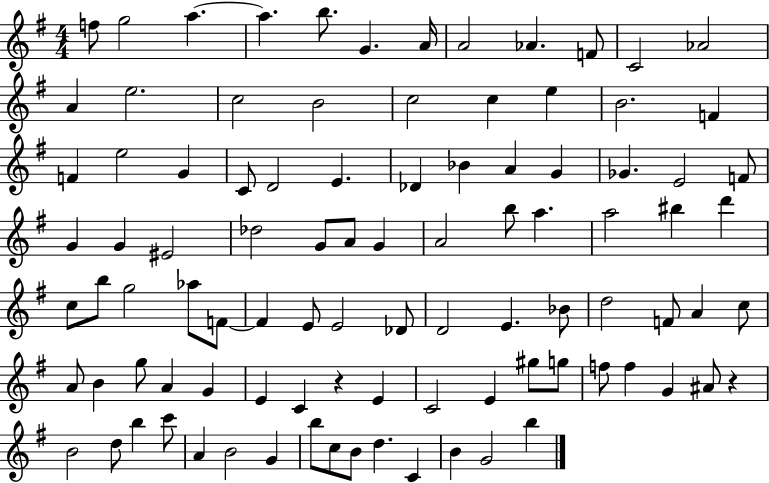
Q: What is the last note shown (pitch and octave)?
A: B5